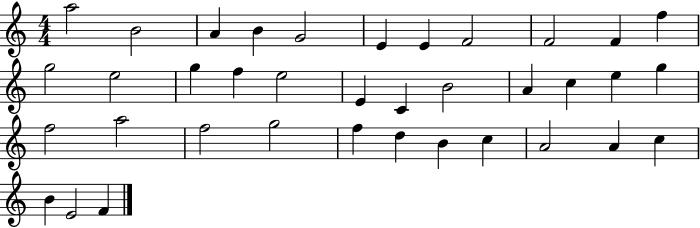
A5/h B4/h A4/q B4/q G4/h E4/q E4/q F4/h F4/h F4/q F5/q G5/h E5/h G5/q F5/q E5/h E4/q C4/q B4/h A4/q C5/q E5/q G5/q F5/h A5/h F5/h G5/h F5/q D5/q B4/q C5/q A4/h A4/q C5/q B4/q E4/h F4/q